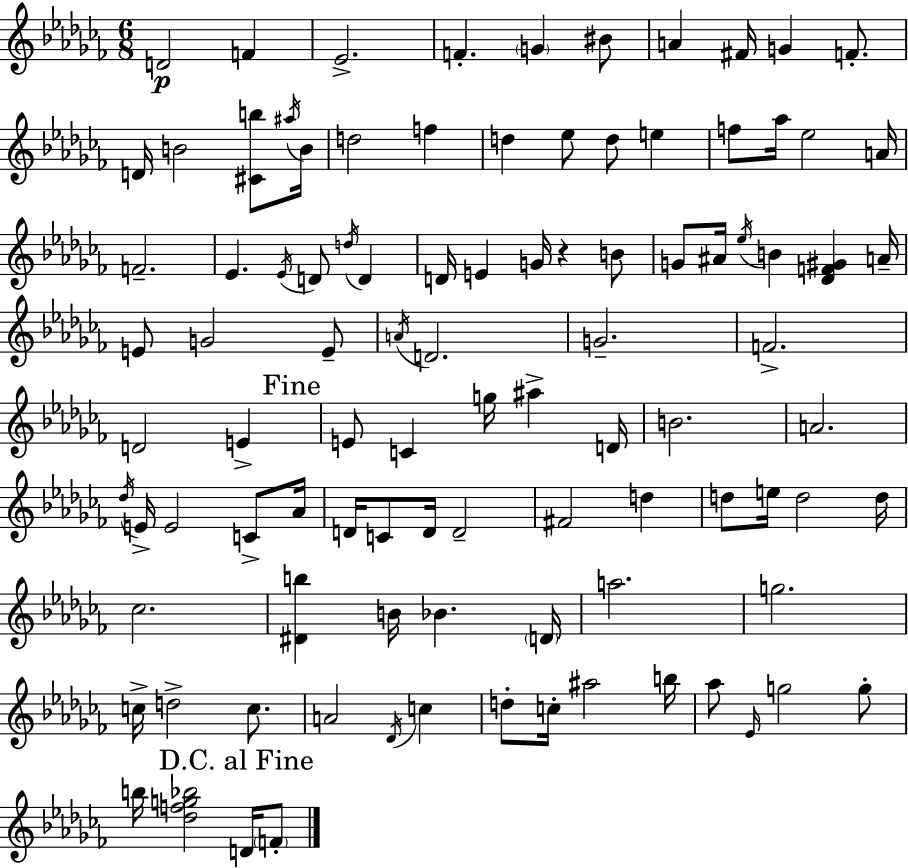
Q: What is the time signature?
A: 6/8